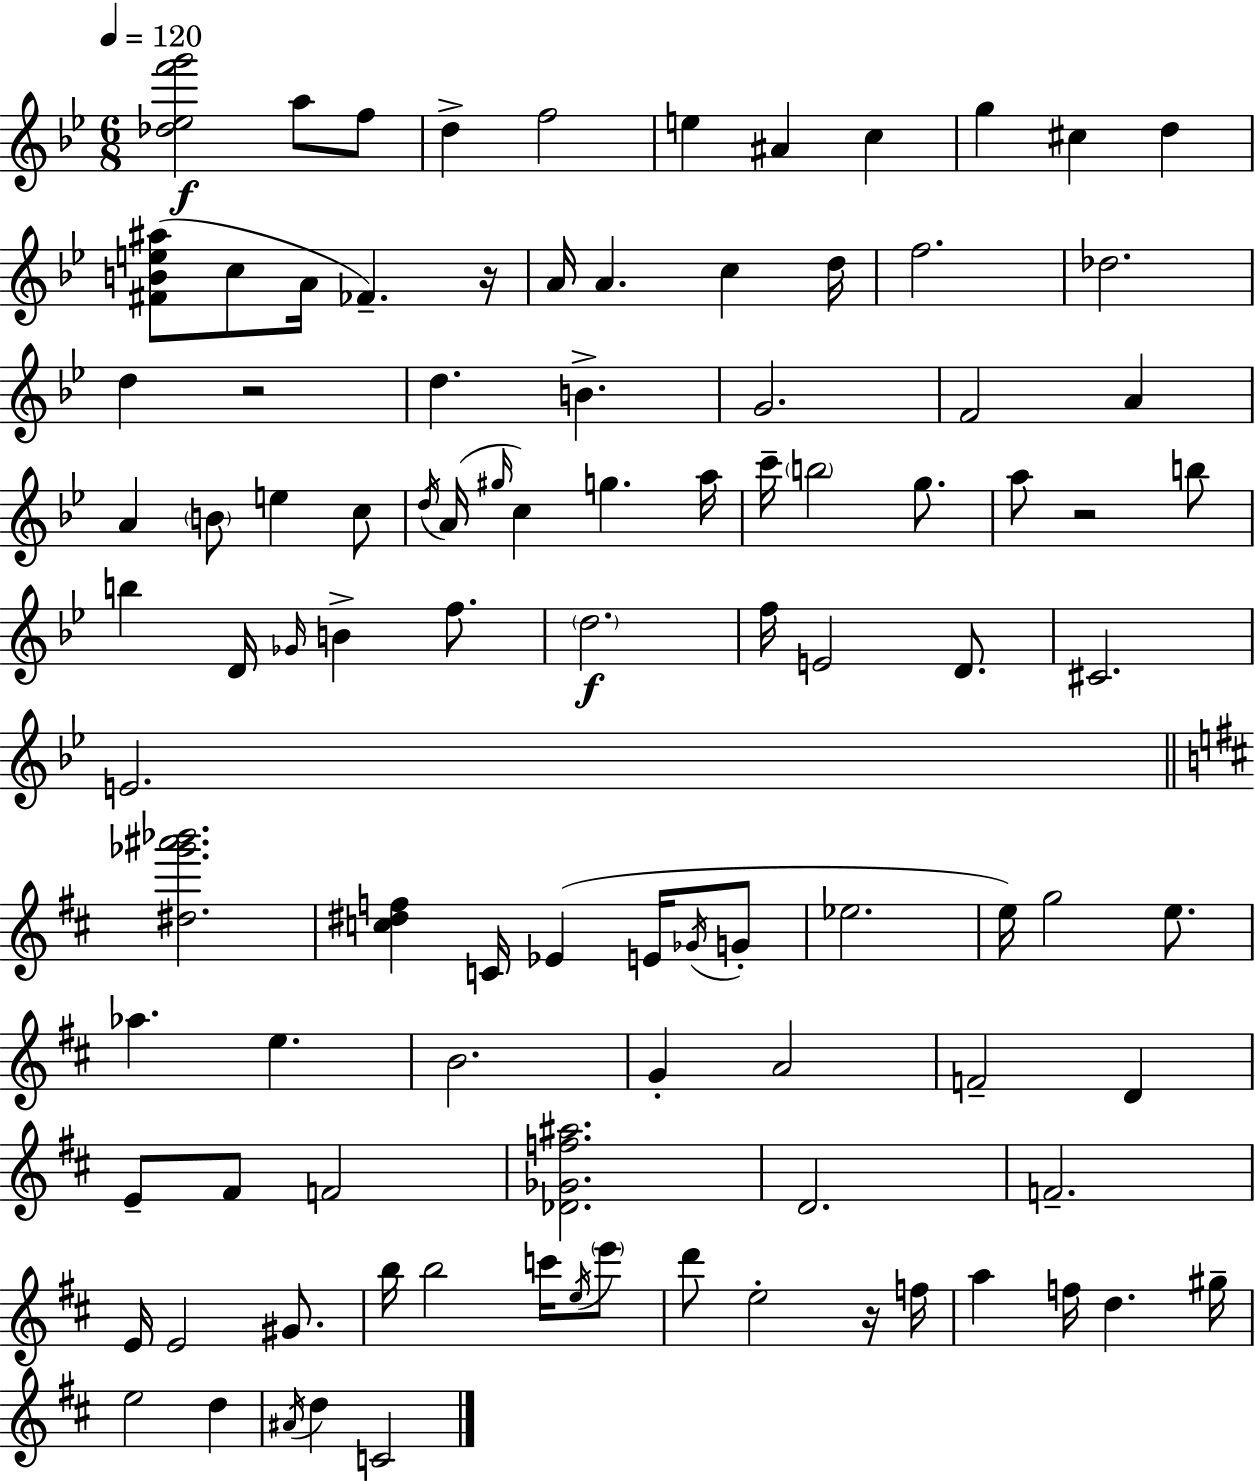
[Db5,Eb5,F6,G6]/h A5/e F5/e D5/q F5/h E5/q A#4/q C5/q G5/q C#5/q D5/q [F#4,B4,E5,A#5]/e C5/e A4/s Fb4/q. R/s A4/s A4/q. C5/q D5/s F5/h. Db5/h. D5/q R/h D5/q. B4/q. G4/h. F4/h A4/q A4/q B4/e E5/q C5/e {D5/s} A4/s {G#5/s} C5/q G5/q. A5/s C6/s B5/h G5/e. A5/e R/h B5/e B5/q D4/s {Gb4/s} B4/q F5/e. D5/h. F5/s E4/h D4/e. C#4/h. E4/h. [D#5,Gb6,A#6,Bb6]/h. [C5,D#5,F5]/q C4/s Eb4/q E4/s {Gb4/s} G4/e Eb5/h. E5/s G5/h E5/e. Ab5/q. E5/q. B4/h. G4/q A4/h F4/h D4/q E4/e F#4/e F4/h [Db4,Gb4,F5,A#5]/h. D4/h. F4/h. E4/s E4/h G#4/e. B5/s B5/h C6/s {E5/s} E6/e D6/e E5/h R/s F5/s A5/q F5/s D5/q. G#5/s E5/h D5/q {A#4/s} D5/q C4/h